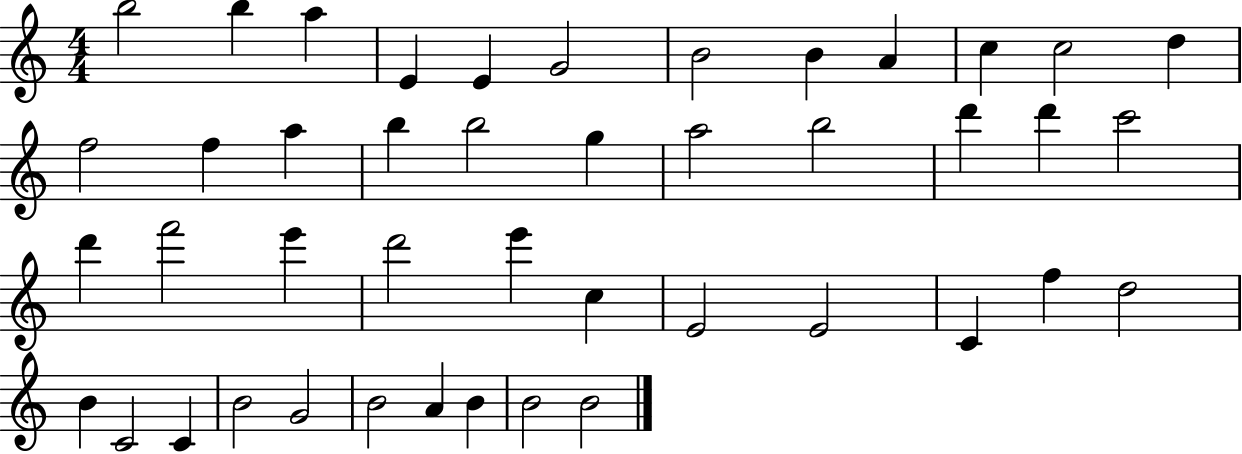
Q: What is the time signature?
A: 4/4